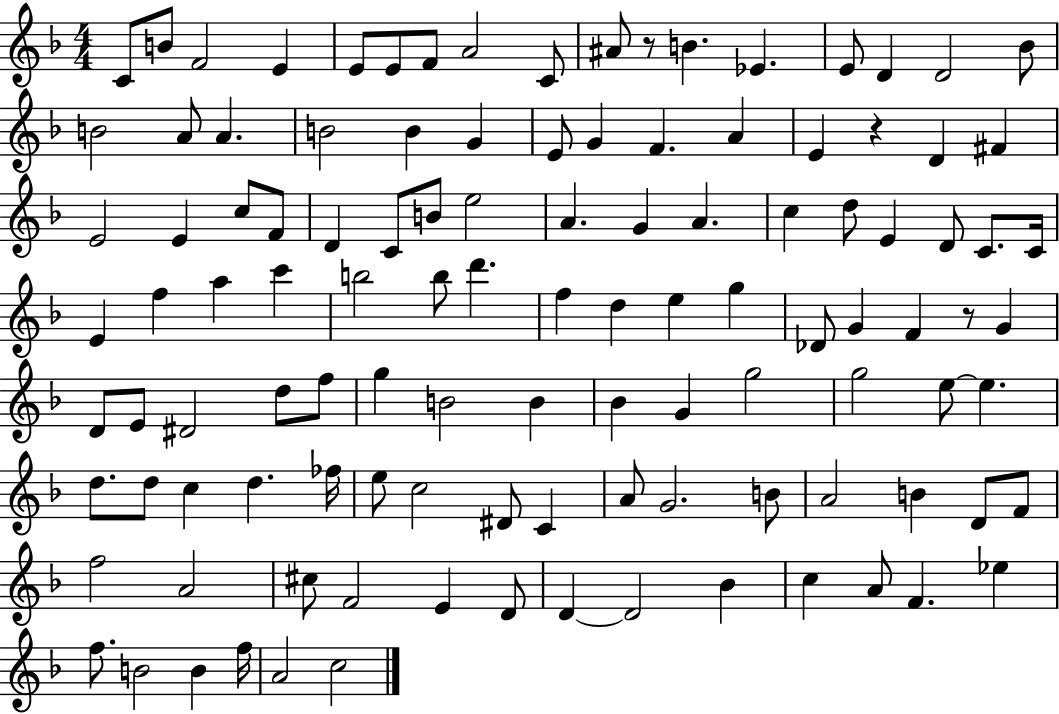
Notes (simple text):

C4/e B4/e F4/h E4/q E4/e E4/e F4/e A4/h C4/e A#4/e R/e B4/q. Eb4/q. E4/e D4/q D4/h Bb4/e B4/h A4/e A4/q. B4/h B4/q G4/q E4/e G4/q F4/q. A4/q E4/q R/q D4/q F#4/q E4/h E4/q C5/e F4/e D4/q C4/e B4/e E5/h A4/q. G4/q A4/q. C5/q D5/e E4/q D4/e C4/e. C4/s E4/q F5/q A5/q C6/q B5/h B5/e D6/q. F5/q D5/q E5/q G5/q Db4/e G4/q F4/q R/e G4/q D4/e E4/e D#4/h D5/e F5/e G5/q B4/h B4/q Bb4/q G4/q G5/h G5/h E5/e E5/q. D5/e. D5/e C5/q D5/q. Fb5/s E5/e C5/h D#4/e C4/q A4/e G4/h. B4/e A4/h B4/q D4/e F4/e F5/h A4/h C#5/e F4/h E4/q D4/e D4/q D4/h Bb4/q C5/q A4/e F4/q. Eb5/q F5/e. B4/h B4/q F5/s A4/h C5/h